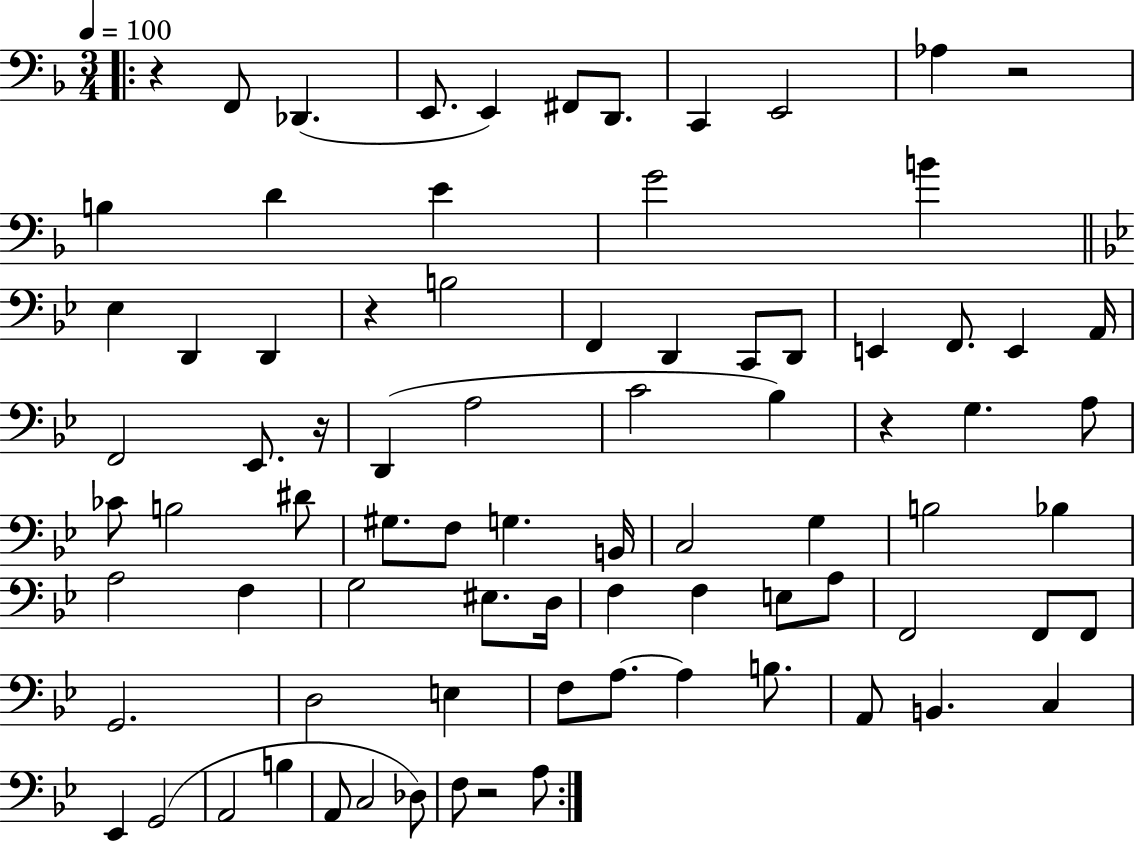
R/q F2/e Db2/q. E2/e. E2/q F#2/e D2/e. C2/q E2/h Ab3/q R/h B3/q D4/q E4/q G4/h B4/q Eb3/q D2/q D2/q R/q B3/h F2/q D2/q C2/e D2/e E2/q F2/e. E2/q A2/s F2/h Eb2/e. R/s D2/q A3/h C4/h Bb3/q R/q G3/q. A3/e Cb4/e B3/h D#4/e G#3/e. F3/e G3/q. B2/s C3/h G3/q B3/h Bb3/q A3/h F3/q G3/h E#3/e. D3/s F3/q F3/q E3/e A3/e F2/h F2/e F2/e G2/h. D3/h E3/q F3/e A3/e. A3/q B3/e. A2/e B2/q. C3/q Eb2/q G2/h A2/h B3/q A2/e C3/h Db3/e F3/e R/h A3/e